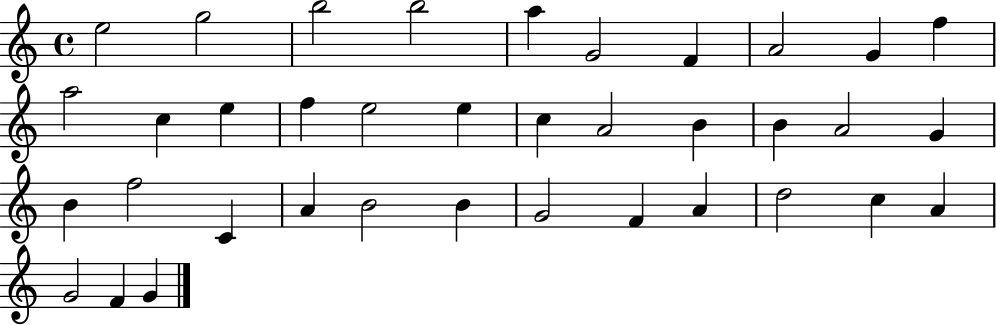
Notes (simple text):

E5/h G5/h B5/h B5/h A5/q G4/h F4/q A4/h G4/q F5/q A5/h C5/q E5/q F5/q E5/h E5/q C5/q A4/h B4/q B4/q A4/h G4/q B4/q F5/h C4/q A4/q B4/h B4/q G4/h F4/q A4/q D5/h C5/q A4/q G4/h F4/q G4/q